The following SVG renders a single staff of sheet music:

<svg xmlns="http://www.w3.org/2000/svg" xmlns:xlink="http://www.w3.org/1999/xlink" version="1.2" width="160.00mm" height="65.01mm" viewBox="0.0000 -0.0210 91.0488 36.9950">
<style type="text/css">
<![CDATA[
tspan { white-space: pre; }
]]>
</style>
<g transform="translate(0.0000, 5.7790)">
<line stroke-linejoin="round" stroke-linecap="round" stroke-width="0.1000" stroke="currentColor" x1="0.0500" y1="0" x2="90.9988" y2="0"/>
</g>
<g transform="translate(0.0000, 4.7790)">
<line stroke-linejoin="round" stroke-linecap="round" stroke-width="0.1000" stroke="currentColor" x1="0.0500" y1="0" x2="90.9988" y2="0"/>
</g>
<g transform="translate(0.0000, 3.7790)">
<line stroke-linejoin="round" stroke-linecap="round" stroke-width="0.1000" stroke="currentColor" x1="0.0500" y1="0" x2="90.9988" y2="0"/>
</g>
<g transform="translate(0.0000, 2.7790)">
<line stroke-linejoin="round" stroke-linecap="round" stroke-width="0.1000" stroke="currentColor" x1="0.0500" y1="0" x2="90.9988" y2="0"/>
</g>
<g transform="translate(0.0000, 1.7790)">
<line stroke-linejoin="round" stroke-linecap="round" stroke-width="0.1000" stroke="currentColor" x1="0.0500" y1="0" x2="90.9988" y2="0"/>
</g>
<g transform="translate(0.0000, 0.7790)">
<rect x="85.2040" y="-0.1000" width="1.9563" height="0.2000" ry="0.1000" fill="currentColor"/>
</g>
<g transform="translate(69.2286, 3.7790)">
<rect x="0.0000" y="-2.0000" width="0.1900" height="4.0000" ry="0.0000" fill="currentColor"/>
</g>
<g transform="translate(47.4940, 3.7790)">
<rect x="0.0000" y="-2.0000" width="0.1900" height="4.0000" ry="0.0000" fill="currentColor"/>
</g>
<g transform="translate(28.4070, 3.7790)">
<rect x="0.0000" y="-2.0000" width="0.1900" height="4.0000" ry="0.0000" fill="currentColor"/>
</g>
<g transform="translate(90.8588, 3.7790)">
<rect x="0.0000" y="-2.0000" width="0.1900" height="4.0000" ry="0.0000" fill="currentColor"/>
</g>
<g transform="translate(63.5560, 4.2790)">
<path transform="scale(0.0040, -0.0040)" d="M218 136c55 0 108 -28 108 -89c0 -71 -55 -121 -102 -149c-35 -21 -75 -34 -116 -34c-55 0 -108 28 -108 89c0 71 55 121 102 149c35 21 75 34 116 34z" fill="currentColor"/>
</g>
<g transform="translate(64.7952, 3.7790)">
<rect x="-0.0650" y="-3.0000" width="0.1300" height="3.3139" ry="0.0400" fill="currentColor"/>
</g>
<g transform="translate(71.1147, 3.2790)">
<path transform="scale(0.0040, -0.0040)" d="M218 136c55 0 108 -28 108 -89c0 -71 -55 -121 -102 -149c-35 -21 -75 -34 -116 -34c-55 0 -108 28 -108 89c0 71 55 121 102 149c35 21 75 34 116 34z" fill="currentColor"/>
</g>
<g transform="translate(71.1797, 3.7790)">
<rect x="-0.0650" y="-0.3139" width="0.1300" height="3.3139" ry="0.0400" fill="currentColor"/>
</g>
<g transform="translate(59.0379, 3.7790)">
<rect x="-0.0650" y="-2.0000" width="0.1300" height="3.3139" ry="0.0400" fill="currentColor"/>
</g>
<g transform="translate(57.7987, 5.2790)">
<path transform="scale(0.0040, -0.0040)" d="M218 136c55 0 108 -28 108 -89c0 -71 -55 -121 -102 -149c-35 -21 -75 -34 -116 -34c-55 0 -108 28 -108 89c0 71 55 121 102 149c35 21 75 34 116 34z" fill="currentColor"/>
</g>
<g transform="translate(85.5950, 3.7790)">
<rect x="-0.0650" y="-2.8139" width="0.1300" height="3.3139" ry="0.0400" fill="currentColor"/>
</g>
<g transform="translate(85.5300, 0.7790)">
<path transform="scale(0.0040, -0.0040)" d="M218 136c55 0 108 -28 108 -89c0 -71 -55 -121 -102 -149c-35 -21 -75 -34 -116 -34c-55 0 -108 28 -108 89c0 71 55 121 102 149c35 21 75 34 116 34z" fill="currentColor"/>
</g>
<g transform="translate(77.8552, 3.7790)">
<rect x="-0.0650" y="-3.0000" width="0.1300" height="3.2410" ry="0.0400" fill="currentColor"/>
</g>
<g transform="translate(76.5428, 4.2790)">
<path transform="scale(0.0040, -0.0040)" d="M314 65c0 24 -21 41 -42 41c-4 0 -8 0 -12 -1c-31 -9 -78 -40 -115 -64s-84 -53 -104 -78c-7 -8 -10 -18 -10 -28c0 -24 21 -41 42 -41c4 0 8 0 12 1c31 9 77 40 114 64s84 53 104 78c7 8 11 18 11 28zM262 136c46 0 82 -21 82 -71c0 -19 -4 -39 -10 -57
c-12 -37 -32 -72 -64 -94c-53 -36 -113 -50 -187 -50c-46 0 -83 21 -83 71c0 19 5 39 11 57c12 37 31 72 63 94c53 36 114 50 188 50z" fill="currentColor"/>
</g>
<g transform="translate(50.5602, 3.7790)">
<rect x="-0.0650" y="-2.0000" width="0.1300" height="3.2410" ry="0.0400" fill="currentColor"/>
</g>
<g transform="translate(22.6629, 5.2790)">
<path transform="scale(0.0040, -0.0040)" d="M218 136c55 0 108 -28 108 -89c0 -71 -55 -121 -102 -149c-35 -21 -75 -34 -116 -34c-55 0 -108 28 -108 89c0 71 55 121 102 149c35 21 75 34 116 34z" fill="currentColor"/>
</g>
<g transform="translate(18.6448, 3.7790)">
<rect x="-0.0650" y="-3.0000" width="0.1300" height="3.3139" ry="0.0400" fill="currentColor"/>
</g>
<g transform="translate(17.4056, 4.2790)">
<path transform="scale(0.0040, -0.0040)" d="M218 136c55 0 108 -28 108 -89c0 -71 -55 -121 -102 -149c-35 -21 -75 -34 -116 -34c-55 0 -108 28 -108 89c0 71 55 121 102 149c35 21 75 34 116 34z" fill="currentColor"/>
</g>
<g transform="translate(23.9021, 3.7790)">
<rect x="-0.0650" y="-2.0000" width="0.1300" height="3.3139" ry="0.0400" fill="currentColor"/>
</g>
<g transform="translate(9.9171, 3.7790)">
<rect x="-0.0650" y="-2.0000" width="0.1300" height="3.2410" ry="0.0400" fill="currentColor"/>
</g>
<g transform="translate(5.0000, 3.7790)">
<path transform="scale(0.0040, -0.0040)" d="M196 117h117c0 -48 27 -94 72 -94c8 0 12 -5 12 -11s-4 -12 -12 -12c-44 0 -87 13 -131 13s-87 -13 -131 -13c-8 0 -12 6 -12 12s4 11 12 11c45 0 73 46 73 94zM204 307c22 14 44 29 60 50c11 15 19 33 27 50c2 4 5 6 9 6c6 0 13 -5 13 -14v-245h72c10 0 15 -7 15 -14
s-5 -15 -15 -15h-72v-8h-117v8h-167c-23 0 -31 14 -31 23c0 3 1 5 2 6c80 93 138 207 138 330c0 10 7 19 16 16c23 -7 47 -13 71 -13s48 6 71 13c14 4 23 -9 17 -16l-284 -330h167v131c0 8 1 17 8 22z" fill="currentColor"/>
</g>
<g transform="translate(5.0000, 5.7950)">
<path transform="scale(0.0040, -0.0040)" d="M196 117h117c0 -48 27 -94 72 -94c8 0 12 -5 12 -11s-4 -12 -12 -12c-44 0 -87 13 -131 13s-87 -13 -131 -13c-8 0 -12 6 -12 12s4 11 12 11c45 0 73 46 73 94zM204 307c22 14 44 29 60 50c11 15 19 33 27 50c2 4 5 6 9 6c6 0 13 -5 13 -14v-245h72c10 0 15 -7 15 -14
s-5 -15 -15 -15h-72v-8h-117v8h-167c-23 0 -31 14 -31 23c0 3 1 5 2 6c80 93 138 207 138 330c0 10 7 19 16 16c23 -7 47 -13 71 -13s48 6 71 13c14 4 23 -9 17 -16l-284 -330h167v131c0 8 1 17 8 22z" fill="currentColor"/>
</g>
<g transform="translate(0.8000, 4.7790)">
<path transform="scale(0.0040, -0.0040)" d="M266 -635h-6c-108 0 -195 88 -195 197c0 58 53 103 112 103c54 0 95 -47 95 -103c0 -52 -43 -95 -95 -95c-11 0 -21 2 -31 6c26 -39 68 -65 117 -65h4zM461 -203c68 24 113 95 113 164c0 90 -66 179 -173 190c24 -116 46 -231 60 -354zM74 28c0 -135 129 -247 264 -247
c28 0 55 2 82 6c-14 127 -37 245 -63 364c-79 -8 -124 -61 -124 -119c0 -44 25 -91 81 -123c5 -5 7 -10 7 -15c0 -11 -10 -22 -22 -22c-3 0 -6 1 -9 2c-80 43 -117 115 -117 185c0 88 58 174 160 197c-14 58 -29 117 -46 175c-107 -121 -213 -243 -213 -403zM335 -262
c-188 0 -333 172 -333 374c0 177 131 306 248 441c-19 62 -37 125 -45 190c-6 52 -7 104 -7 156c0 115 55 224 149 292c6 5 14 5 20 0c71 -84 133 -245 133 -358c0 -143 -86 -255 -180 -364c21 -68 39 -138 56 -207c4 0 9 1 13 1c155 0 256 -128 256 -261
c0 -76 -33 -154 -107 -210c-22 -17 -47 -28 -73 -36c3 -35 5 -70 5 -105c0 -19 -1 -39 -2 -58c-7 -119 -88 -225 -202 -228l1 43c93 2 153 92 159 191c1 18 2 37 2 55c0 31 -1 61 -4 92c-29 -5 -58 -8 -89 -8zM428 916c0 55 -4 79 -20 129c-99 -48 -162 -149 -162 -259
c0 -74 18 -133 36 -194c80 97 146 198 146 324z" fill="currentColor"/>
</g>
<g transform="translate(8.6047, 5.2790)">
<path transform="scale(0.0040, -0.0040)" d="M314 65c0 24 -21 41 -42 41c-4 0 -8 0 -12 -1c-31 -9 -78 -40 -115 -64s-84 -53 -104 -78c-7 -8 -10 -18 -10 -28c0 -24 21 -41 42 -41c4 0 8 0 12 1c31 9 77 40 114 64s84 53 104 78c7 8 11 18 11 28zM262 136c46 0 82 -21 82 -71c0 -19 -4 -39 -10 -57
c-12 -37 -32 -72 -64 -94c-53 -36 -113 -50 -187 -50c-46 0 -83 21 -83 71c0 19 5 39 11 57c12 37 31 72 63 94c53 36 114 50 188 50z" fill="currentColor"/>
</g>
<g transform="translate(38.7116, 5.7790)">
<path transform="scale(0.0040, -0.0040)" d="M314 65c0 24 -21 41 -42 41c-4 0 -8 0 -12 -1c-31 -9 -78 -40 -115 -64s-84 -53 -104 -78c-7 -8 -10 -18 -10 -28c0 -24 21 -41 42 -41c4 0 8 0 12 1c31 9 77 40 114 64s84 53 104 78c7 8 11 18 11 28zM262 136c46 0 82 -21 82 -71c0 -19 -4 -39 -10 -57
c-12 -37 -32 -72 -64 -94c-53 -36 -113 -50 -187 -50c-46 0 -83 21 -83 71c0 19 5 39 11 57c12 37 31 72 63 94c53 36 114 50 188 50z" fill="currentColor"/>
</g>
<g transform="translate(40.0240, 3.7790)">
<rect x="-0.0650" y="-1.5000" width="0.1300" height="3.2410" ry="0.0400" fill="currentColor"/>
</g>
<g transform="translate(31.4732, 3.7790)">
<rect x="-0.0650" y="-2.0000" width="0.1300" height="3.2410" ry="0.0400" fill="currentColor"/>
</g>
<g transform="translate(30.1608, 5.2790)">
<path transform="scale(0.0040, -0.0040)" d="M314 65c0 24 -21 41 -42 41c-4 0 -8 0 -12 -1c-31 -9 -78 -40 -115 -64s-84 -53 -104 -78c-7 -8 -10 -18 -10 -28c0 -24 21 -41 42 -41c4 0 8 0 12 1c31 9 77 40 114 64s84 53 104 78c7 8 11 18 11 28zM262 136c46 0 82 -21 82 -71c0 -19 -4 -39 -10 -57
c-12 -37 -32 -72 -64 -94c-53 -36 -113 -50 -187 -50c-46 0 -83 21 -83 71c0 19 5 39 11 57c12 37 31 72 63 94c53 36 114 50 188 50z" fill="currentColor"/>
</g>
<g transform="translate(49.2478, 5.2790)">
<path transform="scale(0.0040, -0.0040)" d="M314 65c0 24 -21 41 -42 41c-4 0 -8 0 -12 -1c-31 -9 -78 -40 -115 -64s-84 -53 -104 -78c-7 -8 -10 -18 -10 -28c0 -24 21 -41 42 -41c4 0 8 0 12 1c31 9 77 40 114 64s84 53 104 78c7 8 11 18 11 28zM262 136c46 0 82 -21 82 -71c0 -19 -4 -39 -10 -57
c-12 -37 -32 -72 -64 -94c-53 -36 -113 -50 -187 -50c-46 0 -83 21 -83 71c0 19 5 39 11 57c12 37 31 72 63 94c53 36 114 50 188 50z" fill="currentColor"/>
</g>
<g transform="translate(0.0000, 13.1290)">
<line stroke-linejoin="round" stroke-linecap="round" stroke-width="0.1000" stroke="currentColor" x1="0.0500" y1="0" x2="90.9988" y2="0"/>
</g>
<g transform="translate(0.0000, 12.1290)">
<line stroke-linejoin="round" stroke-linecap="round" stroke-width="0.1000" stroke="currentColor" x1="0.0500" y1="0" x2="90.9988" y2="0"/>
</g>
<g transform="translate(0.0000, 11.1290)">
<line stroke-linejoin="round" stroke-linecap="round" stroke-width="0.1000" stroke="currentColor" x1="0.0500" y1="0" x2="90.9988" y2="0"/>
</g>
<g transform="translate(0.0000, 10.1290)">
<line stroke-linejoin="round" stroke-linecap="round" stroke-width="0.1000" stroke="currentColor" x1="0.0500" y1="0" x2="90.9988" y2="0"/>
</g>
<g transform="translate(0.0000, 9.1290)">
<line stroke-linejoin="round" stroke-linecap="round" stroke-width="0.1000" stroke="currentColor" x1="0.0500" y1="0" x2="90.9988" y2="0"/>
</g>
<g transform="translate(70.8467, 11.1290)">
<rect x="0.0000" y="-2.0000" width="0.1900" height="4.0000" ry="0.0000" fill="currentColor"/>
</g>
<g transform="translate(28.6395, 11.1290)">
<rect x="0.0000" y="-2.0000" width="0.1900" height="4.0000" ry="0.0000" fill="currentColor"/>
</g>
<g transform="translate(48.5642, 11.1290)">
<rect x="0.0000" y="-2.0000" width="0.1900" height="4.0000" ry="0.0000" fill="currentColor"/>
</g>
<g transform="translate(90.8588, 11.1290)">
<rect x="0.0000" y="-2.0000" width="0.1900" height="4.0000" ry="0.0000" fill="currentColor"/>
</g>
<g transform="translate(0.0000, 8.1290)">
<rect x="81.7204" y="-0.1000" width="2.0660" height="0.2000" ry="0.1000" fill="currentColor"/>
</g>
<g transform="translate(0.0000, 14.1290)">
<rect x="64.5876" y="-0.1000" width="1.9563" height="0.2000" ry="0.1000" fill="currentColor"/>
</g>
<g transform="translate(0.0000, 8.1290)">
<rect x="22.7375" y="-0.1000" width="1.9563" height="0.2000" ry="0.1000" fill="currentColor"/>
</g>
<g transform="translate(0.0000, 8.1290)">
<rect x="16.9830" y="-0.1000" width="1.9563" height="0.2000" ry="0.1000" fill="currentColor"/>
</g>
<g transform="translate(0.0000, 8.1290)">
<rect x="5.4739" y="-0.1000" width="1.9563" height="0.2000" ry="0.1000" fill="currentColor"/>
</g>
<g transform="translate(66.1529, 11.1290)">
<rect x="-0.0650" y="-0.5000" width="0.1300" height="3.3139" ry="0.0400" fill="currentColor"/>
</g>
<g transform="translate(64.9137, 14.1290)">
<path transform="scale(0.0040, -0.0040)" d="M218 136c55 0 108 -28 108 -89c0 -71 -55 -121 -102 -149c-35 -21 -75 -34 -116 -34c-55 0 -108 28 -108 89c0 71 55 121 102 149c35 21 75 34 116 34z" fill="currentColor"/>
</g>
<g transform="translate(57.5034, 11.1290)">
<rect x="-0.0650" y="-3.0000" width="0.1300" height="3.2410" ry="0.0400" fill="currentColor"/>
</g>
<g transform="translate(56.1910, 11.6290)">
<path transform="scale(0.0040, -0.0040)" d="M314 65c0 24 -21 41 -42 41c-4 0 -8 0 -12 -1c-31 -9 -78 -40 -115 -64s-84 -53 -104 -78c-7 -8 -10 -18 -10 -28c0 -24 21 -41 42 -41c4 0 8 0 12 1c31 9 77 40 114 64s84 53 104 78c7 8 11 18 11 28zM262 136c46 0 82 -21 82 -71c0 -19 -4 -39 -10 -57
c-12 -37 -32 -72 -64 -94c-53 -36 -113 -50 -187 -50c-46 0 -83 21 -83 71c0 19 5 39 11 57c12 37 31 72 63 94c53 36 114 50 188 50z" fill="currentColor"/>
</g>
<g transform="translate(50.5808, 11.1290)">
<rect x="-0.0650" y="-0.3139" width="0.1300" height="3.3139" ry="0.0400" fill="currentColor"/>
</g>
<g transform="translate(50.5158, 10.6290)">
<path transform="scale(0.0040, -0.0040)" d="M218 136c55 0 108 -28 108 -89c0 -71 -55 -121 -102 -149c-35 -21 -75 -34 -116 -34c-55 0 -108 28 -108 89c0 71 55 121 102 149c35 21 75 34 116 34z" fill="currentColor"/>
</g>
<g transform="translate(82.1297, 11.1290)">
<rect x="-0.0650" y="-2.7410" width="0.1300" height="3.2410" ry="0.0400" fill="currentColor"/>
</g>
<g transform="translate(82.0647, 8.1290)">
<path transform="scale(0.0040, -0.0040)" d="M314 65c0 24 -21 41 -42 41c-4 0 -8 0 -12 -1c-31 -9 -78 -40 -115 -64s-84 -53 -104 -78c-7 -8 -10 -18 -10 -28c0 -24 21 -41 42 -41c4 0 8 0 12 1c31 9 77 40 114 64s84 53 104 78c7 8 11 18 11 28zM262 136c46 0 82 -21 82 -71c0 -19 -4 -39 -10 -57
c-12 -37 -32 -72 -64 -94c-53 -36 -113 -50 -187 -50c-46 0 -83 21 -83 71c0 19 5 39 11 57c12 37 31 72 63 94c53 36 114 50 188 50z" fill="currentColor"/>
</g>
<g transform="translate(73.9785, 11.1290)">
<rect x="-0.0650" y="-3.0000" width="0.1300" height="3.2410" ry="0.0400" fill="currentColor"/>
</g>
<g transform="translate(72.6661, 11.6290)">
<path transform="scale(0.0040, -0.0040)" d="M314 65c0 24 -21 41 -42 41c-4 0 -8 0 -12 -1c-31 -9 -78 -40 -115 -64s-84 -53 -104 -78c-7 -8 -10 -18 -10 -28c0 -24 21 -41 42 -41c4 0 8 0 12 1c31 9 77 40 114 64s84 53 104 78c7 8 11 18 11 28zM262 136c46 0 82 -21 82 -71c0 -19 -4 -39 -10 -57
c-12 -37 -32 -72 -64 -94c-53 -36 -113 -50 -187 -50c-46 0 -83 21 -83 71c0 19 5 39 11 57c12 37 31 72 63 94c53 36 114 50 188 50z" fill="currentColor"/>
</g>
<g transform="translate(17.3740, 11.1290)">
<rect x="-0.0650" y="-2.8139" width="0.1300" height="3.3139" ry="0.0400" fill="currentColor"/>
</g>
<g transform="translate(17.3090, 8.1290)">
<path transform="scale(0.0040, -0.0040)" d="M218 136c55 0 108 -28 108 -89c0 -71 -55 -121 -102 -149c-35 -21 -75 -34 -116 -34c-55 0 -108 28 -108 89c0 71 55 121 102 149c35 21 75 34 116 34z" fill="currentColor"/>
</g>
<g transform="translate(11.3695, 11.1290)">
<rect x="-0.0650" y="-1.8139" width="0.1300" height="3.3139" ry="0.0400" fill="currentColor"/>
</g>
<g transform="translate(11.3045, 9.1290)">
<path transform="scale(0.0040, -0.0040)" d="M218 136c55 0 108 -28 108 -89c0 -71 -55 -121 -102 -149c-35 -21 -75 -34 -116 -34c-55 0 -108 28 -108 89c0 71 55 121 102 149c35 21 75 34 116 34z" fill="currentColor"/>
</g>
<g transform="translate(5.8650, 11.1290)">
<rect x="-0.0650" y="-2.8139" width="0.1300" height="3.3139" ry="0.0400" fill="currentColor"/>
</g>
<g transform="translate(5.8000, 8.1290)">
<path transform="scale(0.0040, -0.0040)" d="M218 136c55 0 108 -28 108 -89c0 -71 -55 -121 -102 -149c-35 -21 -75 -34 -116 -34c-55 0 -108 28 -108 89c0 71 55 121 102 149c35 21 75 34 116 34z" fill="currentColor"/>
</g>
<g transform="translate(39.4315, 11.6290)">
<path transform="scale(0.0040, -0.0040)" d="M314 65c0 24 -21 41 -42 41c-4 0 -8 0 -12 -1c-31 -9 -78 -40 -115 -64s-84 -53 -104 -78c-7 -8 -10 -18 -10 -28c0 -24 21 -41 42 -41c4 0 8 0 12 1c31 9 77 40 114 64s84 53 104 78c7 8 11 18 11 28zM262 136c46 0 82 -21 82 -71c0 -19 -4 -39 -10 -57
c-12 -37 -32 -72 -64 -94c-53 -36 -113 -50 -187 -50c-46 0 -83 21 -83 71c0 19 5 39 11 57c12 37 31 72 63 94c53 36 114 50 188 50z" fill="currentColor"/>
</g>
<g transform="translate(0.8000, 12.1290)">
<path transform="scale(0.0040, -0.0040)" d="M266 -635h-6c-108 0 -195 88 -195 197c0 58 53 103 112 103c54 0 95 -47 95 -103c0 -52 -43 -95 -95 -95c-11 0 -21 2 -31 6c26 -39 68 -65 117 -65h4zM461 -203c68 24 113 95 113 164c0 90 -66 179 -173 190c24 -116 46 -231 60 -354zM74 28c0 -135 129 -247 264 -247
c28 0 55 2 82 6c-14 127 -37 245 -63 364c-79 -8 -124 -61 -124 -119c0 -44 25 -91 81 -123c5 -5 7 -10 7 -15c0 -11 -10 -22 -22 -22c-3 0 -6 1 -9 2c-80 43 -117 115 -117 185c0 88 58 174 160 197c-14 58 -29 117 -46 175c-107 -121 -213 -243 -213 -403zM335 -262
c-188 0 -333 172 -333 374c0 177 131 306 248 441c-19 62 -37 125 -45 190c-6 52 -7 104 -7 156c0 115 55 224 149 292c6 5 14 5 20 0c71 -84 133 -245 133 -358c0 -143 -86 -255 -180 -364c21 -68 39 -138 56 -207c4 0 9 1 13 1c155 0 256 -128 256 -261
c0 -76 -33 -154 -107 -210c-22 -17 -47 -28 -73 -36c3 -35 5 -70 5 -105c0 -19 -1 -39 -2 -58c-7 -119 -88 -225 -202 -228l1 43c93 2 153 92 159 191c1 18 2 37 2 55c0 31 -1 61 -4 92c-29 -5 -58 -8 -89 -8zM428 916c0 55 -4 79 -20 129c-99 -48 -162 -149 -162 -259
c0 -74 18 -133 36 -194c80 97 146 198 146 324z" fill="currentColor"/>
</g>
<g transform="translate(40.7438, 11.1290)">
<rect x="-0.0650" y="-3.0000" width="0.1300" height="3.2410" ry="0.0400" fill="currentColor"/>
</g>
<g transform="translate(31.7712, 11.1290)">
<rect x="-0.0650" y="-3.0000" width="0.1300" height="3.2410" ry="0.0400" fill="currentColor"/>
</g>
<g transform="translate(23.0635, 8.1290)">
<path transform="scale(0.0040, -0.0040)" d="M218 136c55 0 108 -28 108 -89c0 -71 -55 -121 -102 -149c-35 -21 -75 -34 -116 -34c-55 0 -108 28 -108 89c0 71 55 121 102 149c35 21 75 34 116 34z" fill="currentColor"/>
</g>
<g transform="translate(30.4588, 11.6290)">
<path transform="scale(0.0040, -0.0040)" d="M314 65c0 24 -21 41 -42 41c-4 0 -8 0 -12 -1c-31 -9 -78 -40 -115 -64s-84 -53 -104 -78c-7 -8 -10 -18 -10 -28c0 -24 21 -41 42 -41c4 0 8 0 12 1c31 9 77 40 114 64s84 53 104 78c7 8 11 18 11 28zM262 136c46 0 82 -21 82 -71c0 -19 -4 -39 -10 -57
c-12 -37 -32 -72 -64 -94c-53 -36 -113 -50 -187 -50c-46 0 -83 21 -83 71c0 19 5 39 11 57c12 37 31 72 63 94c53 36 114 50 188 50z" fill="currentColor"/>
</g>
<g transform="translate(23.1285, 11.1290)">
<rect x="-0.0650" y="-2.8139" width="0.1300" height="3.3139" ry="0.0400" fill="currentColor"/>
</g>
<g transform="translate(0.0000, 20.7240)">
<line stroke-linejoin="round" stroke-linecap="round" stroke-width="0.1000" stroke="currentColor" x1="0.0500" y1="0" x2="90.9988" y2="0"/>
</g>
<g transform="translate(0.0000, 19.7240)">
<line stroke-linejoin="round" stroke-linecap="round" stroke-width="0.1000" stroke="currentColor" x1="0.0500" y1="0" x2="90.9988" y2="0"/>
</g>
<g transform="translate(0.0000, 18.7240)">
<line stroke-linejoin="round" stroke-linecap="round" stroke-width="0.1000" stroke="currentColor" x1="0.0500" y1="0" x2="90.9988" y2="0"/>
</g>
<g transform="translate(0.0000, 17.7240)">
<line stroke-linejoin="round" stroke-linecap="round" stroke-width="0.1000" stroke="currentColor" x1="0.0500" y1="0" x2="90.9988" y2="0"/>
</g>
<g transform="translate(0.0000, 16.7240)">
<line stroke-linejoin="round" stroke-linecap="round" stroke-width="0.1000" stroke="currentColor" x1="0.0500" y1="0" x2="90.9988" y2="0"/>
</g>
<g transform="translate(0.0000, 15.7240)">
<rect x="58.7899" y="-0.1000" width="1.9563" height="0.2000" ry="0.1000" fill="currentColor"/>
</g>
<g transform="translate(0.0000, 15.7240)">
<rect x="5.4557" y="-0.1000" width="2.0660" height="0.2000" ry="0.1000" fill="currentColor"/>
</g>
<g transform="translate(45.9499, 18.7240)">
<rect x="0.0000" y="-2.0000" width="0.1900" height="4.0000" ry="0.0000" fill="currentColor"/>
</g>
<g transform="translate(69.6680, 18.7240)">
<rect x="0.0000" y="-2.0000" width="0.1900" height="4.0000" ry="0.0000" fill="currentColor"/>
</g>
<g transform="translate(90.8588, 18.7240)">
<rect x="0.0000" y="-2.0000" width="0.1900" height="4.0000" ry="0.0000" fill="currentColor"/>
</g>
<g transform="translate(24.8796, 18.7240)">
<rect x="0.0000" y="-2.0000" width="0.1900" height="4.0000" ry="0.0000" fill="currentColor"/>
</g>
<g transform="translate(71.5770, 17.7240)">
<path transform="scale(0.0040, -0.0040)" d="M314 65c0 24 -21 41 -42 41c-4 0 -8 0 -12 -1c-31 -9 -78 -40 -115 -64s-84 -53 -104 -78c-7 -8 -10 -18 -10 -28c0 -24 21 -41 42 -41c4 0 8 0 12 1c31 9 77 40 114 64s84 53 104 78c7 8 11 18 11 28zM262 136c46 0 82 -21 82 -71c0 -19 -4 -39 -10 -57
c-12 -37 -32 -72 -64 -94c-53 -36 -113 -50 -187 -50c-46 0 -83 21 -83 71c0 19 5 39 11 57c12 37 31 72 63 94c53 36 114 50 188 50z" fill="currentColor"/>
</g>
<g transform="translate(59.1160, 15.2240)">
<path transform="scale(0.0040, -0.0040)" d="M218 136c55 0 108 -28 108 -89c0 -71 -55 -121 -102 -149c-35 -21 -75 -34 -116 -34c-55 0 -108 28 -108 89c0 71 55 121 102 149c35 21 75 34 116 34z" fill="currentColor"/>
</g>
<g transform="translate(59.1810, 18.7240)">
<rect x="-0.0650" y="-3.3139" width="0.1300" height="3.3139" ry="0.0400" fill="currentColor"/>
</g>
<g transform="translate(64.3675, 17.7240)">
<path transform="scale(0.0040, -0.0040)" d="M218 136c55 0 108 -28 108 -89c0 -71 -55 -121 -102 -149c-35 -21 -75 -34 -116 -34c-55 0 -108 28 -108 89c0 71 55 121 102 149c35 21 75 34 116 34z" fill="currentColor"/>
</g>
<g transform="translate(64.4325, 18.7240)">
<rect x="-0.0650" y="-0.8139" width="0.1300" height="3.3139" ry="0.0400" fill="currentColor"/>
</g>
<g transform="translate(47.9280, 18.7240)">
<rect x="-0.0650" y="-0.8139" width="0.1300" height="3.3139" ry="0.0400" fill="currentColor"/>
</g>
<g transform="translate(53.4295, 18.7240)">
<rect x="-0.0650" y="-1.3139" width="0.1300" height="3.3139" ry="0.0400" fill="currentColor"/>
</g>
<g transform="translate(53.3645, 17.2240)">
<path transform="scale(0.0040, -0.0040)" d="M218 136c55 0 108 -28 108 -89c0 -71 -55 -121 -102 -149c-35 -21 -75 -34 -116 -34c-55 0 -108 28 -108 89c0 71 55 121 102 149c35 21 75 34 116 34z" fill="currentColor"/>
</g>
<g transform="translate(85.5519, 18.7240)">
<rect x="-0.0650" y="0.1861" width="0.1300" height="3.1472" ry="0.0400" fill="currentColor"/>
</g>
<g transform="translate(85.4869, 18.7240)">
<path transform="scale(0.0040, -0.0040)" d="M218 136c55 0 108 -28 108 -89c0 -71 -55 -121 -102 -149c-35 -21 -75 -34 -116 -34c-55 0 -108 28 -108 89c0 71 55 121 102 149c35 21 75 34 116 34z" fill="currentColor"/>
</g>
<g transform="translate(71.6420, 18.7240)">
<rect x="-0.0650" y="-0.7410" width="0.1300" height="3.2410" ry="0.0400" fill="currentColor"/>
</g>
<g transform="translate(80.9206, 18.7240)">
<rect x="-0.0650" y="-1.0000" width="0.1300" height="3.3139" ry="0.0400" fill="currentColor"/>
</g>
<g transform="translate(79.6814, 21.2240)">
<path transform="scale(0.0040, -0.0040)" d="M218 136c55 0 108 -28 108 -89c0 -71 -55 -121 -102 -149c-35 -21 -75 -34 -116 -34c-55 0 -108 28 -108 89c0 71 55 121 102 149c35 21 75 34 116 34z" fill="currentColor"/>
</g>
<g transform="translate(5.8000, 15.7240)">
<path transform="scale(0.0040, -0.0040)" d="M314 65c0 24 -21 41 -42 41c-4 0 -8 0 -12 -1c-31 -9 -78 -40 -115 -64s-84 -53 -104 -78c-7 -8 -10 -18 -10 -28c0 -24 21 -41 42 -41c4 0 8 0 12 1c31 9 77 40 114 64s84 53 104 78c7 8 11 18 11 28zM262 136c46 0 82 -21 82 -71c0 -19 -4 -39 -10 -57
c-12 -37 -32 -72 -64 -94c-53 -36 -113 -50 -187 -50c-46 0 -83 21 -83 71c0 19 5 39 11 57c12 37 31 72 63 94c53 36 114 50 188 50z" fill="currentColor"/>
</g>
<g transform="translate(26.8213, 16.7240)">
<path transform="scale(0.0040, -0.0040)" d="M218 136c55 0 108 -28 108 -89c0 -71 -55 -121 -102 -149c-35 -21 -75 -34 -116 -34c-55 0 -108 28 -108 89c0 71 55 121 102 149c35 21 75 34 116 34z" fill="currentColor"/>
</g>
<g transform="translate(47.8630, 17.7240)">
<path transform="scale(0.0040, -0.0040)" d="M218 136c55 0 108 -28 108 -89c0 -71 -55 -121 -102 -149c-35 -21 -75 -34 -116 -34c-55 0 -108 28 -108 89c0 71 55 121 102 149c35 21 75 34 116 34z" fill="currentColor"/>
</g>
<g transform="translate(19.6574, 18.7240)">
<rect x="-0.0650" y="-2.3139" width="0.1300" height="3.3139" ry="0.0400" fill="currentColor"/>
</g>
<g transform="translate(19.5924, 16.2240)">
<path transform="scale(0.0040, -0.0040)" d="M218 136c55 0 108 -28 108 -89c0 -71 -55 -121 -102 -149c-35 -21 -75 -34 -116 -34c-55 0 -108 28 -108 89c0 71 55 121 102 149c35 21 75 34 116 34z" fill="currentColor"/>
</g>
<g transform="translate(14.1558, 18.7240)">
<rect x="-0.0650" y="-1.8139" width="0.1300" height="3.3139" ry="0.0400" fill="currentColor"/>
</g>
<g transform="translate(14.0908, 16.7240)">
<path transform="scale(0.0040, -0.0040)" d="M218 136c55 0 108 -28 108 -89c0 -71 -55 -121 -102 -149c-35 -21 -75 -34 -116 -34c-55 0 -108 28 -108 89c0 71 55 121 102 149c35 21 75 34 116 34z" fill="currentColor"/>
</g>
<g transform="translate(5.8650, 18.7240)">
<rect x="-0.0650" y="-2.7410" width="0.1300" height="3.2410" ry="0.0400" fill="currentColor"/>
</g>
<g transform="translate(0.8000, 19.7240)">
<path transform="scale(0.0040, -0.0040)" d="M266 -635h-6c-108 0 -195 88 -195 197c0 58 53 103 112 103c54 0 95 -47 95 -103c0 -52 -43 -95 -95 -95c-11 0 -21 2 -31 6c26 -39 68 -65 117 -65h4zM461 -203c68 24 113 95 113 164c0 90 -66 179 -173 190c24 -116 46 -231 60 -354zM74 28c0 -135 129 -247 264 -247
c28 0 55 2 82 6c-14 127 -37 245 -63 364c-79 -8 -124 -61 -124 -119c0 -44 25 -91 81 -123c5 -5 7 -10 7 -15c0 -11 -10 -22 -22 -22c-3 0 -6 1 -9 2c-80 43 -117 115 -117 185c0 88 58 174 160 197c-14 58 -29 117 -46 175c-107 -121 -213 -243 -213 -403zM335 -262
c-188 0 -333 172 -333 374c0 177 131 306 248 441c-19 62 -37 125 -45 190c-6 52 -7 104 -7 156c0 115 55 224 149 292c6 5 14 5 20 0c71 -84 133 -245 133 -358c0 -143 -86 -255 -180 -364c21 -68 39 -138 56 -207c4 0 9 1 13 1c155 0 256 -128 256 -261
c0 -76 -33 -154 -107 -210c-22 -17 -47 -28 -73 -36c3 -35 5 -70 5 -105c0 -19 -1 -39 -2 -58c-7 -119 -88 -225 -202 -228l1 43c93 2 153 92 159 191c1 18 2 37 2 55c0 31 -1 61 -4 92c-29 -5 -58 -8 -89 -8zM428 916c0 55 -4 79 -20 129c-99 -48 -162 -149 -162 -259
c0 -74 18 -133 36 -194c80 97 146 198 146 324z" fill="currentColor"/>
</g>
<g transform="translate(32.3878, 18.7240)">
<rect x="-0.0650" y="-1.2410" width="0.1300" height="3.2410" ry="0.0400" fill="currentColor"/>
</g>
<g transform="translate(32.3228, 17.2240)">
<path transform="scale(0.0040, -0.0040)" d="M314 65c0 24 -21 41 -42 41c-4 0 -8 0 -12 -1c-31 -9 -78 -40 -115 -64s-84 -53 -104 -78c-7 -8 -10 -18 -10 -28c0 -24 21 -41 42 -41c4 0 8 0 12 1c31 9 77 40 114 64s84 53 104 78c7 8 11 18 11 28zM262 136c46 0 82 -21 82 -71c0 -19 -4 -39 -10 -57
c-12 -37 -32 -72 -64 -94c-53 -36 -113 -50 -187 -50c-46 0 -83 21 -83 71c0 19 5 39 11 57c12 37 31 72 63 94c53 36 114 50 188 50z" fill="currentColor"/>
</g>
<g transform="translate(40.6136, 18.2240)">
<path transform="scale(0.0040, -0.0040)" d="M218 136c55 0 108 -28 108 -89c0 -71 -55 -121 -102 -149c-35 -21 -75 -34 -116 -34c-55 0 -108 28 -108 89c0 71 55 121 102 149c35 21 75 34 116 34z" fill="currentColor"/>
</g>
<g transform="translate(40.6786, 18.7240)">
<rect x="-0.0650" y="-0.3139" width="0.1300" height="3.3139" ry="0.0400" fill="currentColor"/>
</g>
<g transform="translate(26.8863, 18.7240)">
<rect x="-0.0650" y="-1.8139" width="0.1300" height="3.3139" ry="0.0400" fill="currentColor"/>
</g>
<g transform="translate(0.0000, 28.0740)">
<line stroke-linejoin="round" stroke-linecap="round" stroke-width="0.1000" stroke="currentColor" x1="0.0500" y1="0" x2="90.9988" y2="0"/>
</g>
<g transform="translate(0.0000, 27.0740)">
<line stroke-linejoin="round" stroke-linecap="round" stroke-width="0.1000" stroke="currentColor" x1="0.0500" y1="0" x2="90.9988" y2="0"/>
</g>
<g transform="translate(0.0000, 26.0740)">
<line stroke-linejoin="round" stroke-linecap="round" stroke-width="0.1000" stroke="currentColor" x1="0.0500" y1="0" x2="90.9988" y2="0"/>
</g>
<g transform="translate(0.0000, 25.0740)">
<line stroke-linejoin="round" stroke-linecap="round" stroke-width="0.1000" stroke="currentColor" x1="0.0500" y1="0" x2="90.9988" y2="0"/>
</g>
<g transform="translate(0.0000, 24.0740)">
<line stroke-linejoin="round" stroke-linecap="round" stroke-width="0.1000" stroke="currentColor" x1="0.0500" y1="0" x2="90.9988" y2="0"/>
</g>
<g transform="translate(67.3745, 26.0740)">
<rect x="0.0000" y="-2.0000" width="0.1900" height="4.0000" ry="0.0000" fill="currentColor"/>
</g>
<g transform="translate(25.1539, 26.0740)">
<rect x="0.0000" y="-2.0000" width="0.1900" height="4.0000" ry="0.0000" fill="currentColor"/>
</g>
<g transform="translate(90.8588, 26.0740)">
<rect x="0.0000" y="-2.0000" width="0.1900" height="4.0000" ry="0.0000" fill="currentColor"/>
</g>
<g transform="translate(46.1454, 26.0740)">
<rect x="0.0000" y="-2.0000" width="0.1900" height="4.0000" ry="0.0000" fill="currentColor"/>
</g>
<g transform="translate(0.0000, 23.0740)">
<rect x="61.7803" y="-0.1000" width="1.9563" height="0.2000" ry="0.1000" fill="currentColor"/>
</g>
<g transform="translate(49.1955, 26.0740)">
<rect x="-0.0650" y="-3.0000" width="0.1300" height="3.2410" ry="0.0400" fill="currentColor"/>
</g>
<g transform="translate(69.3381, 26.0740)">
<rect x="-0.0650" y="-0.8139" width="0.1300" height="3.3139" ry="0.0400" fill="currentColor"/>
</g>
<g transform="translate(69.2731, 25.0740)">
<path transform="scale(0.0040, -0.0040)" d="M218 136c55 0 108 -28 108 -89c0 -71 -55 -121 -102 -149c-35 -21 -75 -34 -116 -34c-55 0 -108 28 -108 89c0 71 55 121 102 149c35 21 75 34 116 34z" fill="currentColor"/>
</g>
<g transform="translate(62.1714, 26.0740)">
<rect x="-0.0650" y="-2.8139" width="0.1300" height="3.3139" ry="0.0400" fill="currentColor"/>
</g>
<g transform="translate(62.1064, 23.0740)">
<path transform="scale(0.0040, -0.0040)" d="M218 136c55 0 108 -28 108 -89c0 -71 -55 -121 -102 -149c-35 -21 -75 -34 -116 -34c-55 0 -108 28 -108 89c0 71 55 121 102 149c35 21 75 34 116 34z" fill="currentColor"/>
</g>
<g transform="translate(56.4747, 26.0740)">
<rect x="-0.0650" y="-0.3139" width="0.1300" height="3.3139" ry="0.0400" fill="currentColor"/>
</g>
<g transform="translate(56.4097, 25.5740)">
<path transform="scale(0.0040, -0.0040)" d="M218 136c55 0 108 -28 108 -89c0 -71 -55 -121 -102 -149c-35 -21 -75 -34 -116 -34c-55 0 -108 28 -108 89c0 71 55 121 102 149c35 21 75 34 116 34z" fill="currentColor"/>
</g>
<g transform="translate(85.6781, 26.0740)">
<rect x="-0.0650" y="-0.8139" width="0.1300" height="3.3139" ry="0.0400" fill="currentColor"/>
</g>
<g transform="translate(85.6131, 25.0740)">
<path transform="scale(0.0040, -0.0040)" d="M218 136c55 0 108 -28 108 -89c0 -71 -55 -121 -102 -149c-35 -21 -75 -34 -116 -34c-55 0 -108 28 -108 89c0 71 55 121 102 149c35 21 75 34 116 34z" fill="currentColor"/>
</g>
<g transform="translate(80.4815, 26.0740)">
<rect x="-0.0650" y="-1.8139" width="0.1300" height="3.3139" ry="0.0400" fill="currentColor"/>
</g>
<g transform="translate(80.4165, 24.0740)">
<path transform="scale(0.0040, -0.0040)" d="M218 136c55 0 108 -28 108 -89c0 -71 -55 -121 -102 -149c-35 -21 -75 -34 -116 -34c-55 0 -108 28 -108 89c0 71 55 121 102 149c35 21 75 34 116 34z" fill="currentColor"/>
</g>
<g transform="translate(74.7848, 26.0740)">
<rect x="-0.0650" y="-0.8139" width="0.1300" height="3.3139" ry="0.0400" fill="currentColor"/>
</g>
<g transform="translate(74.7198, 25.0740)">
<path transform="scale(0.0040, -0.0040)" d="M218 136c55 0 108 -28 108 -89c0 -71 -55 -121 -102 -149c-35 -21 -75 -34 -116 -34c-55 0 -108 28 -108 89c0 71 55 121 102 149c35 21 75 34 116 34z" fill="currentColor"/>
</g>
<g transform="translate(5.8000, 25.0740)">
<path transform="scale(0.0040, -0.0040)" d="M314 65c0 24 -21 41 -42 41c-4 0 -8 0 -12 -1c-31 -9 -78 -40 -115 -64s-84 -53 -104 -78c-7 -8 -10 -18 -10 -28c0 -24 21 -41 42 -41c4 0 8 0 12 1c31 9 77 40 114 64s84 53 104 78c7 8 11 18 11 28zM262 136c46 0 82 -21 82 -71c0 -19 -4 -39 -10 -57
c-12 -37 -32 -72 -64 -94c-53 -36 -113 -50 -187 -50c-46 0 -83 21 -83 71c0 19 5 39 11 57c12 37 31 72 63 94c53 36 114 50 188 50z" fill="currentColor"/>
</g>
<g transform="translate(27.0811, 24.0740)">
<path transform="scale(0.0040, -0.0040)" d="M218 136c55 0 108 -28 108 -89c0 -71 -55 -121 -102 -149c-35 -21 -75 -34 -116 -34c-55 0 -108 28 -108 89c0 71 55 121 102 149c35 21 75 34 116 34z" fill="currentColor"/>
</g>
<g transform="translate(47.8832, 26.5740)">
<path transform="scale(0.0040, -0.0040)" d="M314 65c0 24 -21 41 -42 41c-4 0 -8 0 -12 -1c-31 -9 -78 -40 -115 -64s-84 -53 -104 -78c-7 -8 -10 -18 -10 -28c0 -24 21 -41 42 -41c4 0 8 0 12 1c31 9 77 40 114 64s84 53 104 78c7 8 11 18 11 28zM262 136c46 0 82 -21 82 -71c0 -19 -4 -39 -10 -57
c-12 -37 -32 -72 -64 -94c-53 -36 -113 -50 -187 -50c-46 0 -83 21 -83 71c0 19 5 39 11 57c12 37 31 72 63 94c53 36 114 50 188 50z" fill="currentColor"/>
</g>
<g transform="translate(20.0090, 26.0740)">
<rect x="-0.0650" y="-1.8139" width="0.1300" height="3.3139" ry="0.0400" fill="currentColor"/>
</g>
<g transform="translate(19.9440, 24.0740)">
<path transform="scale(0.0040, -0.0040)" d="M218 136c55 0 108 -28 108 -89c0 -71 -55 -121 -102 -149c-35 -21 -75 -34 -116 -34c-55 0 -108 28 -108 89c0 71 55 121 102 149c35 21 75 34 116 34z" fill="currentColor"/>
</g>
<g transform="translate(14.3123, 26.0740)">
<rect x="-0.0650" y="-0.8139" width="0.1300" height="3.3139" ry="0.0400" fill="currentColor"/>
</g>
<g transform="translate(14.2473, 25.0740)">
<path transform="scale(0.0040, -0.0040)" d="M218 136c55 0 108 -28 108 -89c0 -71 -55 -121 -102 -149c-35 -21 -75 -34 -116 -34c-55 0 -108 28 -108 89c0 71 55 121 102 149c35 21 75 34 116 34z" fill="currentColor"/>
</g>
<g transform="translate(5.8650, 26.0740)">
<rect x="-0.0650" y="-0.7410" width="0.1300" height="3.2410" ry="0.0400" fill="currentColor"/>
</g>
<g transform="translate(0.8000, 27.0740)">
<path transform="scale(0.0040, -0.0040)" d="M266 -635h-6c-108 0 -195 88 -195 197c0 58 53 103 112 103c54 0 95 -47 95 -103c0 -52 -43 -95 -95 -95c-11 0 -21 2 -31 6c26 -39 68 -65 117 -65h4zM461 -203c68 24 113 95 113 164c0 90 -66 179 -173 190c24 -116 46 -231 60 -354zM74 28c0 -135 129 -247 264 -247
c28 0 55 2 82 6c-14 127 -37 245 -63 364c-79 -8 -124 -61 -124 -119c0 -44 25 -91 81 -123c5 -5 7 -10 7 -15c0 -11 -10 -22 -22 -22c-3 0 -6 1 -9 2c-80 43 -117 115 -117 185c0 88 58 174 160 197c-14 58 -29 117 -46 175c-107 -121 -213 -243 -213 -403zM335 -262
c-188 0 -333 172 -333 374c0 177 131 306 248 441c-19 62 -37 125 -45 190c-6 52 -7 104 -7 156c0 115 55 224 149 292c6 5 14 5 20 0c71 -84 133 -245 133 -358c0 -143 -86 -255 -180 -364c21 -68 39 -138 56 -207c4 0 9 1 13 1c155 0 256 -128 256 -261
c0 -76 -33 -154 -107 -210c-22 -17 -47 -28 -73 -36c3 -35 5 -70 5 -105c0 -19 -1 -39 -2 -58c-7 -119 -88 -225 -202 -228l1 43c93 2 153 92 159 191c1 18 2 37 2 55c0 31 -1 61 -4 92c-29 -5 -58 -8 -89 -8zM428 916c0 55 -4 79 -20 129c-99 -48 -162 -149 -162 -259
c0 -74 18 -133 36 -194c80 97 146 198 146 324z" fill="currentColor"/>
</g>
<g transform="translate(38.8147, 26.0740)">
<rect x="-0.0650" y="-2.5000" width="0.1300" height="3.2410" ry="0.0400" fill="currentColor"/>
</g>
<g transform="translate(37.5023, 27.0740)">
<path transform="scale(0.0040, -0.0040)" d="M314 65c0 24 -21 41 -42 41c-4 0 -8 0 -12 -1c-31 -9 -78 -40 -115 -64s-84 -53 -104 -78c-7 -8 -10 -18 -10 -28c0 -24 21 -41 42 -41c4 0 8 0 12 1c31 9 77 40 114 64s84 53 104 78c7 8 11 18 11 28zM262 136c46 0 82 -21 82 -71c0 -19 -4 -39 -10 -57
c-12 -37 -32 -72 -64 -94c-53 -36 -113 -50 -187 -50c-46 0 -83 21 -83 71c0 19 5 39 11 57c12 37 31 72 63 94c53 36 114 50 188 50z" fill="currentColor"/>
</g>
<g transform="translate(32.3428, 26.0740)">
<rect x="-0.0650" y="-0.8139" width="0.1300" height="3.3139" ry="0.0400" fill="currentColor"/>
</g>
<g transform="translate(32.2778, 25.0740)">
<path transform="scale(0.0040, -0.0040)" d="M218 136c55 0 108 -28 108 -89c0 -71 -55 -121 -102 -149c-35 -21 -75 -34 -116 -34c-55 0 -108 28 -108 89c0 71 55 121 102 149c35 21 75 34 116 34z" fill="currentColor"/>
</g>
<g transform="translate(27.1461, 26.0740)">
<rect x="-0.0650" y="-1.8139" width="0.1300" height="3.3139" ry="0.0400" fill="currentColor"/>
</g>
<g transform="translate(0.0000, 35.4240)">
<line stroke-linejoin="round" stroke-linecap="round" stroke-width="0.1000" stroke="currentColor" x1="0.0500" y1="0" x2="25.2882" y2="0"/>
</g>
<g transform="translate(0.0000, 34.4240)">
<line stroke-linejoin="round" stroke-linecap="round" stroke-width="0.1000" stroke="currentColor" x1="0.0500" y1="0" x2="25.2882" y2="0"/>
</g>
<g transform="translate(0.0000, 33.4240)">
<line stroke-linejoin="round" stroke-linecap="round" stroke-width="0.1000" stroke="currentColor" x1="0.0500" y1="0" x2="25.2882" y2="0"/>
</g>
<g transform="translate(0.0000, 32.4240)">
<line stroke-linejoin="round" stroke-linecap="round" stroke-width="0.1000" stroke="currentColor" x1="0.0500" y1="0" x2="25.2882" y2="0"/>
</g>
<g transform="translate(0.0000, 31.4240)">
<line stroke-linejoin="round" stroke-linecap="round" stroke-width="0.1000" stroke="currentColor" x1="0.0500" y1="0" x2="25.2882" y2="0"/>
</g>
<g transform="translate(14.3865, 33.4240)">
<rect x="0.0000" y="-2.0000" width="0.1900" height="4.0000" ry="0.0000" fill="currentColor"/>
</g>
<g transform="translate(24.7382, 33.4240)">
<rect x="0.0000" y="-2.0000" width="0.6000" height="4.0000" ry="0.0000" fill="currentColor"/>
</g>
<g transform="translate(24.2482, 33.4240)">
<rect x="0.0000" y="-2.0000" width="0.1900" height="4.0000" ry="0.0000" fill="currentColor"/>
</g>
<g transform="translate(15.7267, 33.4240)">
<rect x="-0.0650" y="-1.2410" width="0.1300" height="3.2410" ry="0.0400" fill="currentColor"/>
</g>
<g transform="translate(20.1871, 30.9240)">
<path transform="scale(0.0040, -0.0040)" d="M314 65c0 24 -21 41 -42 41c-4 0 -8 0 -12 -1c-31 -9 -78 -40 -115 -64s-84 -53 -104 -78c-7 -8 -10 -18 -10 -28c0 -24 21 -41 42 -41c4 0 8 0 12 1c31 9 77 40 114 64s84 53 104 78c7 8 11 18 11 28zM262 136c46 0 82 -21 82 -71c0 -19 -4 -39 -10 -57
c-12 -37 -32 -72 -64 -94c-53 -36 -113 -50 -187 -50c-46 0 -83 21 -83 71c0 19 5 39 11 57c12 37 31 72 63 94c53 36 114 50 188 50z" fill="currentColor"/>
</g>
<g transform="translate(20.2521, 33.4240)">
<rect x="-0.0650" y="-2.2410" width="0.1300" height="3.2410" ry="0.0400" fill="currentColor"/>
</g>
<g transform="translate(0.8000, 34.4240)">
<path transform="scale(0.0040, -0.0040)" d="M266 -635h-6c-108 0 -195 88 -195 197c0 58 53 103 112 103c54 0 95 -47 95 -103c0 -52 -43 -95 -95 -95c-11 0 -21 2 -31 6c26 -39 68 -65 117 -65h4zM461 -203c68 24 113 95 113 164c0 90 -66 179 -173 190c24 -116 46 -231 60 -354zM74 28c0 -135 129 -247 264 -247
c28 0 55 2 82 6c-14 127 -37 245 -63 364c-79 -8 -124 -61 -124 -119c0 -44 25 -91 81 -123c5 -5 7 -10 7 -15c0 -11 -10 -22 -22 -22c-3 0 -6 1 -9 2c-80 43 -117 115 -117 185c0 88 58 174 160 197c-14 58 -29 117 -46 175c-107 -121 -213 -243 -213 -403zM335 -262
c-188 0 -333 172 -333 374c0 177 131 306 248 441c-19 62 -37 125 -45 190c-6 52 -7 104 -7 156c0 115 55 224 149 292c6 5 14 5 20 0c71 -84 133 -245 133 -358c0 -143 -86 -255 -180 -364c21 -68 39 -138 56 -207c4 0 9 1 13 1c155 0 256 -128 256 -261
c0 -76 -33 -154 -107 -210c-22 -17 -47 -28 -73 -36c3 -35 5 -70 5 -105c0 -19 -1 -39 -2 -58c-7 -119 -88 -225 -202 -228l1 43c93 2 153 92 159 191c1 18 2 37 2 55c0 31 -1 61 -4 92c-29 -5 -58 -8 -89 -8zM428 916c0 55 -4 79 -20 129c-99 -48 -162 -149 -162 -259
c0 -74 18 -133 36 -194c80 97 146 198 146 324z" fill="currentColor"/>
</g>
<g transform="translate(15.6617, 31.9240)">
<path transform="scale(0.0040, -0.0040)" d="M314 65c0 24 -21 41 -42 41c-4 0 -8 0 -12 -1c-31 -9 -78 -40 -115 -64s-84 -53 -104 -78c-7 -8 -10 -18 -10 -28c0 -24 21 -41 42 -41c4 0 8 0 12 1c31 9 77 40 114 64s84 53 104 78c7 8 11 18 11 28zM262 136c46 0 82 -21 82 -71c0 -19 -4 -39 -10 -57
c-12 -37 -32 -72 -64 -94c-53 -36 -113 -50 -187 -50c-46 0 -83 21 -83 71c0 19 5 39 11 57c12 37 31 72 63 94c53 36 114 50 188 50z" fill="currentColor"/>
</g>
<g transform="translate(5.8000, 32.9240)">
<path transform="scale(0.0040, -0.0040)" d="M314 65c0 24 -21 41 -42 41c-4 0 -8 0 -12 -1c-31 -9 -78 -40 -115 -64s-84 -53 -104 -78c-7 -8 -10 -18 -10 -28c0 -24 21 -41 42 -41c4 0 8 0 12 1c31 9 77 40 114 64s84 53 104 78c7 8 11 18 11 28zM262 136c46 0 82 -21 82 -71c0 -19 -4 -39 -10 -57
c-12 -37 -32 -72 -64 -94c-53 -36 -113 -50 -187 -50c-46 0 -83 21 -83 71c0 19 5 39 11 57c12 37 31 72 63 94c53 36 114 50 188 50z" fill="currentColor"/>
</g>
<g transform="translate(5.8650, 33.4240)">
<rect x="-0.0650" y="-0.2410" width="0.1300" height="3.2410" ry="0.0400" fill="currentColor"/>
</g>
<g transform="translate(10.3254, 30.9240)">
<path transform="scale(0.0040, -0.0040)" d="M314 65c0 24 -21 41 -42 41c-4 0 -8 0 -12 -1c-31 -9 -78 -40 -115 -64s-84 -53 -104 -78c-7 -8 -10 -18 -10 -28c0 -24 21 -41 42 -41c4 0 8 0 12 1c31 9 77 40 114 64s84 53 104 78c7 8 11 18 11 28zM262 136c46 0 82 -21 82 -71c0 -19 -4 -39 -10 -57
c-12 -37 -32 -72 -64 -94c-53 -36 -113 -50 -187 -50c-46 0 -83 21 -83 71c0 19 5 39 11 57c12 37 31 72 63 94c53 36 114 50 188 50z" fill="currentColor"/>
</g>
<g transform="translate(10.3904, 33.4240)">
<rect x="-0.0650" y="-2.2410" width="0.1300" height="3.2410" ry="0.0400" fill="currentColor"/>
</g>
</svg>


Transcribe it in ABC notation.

X:1
T:
M:4/4
L:1/8
K:C
F4 A2 F2 | F4 E4 | F4 F2 A2 | c2 A4 a2 |
a2 f2 a2 a2 | A4 A4 | c2 A4 C2 | A4 a4 |
a4 f2 g2 | f2 e4 c2 | d2 e2 b2 d2 | d4 D2 B2 |
d4 d2 f2 | f2 d2 G4 | A4 c2 a2 | d2 d2 f2 d2 |
c4 g4 | e4 g4 |]